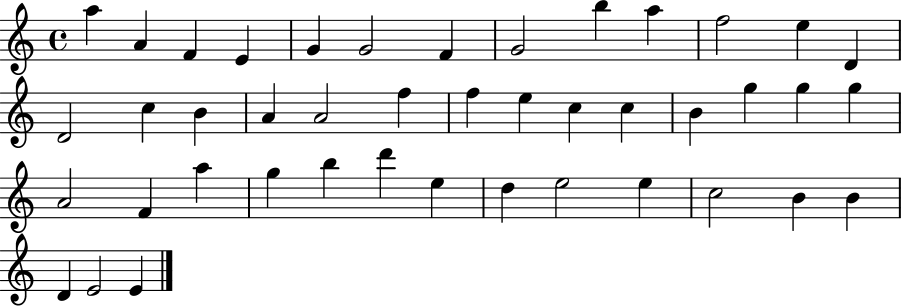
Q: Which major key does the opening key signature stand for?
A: C major